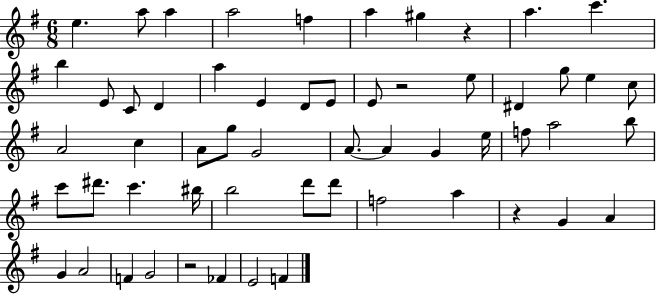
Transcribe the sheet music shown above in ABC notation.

X:1
T:
M:6/8
L:1/8
K:G
e3 a a2 | a4 =f2 | a2 ^g2 z2 | a3 c'3 |
b2 E C D2 | a2 E2 D E | E z4 e | ^D2 g e2 c |
A4 c2 | A g G4 | A3/2- A2 G2 e/2 | =f a4 b |
c' ^d'3/2 c'3 ^b/2 | b4 d' d' | =f4 a2 | z2 G2 A2 |
G2 A4 | =F2 G4 | z4 _F2 | E4 =F2 |]